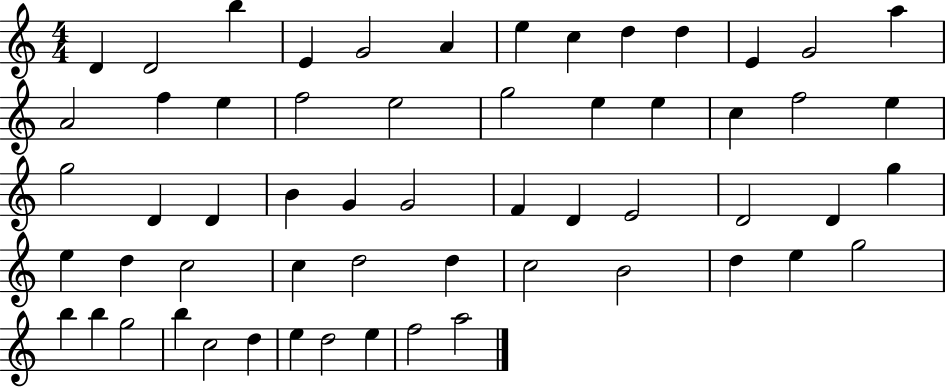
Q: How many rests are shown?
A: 0